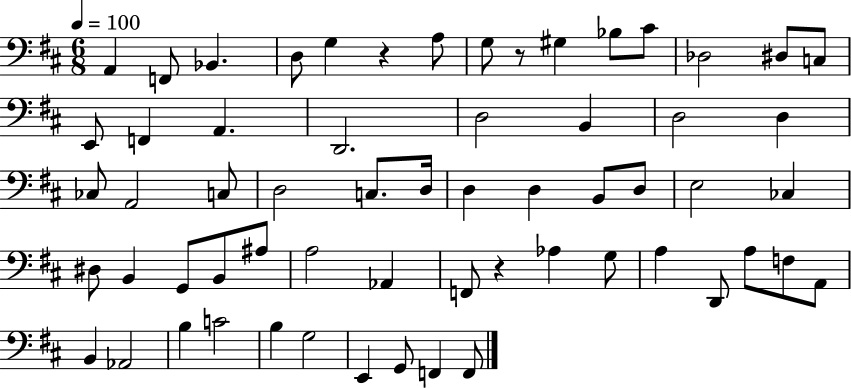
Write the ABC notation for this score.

X:1
T:
M:6/8
L:1/8
Q:1/4=100
K:D clef=bass
A,,2 =F,, _B,,3 | D, G,2 z2 A, | G, z ^G,2 _B, C | _D,4 ^D, =C, |
E,, =F,,2 A,,3 | D,,6 | D,4 B,,2 | D,4 D,2 |
_C, A,,4 =C, | D,4 =C,3/2 D,/2 | D,2 D,2 B,, D, | E,4 _C,2 |
^D, B,,2 G,, B,, ^A, | A,4 _A,,2 | =F,, z2 _A,2 G, | A,2 D,, A, =F, A,, |
B,,2 _A,,4 | B,2 =C4 | B,2 G,4 | E,,2 G,, =F,,2 =F,, |]